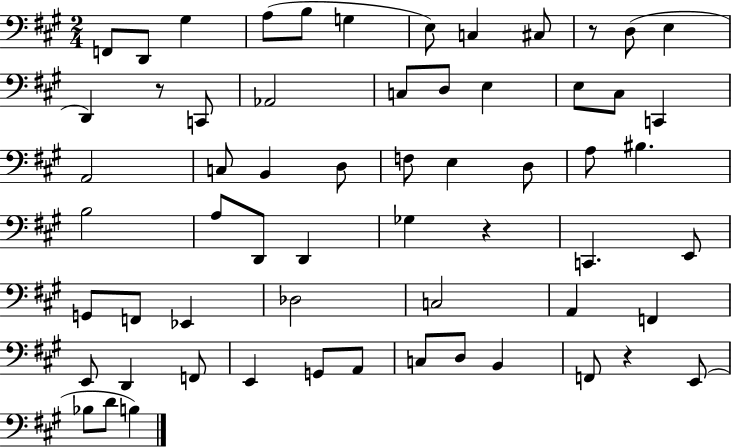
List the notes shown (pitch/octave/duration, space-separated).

F2/e D2/e G#3/q A3/e B3/e G3/q E3/e C3/q C#3/e R/e D3/e E3/q D2/q R/e C2/e Ab2/h C3/e D3/e E3/q E3/e C#3/e C2/q A2/h C3/e B2/q D3/e F3/e E3/q D3/e A3/e B#3/q. B3/h A3/e D2/e D2/q Gb3/q R/q C2/q. E2/e G2/e F2/e Eb2/q Db3/h C3/h A2/q F2/q E2/e D2/q F2/e E2/q G2/e A2/e C3/e D3/e B2/q F2/e R/q E2/e Bb3/e D4/e B3/q